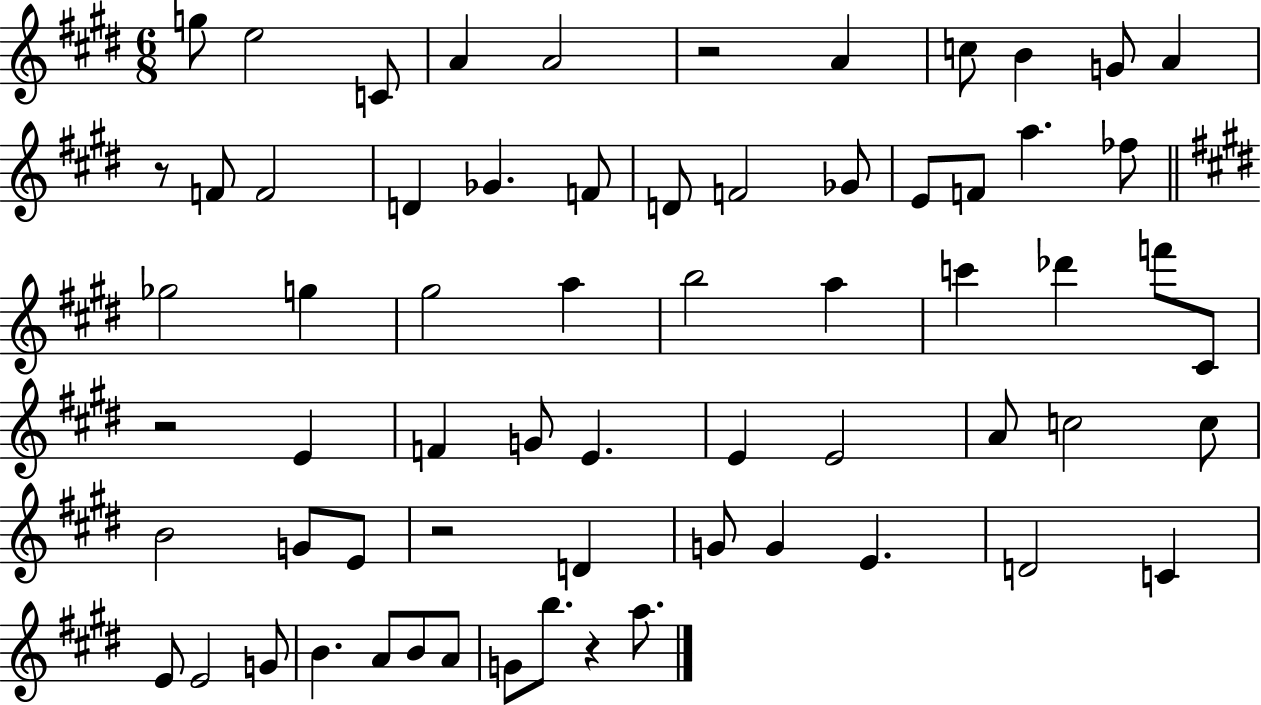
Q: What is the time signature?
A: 6/8